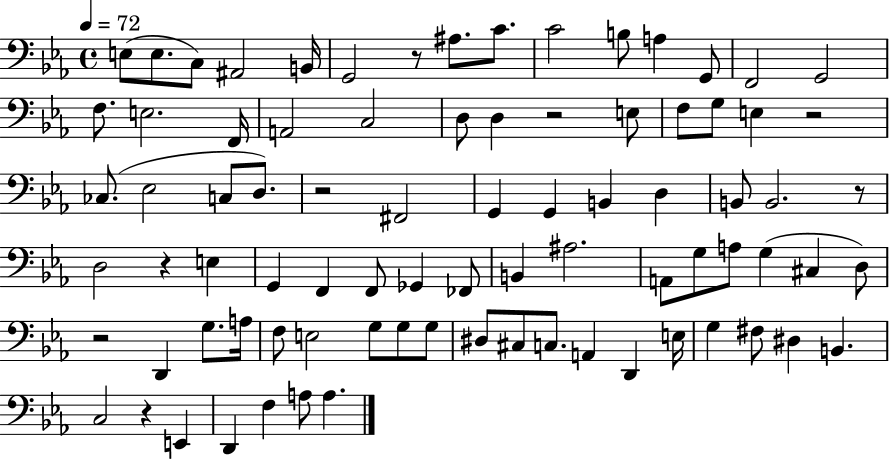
E3/e E3/e. C3/e A#2/h B2/s G2/h R/e A#3/e. C4/e. C4/h B3/e A3/q G2/e F2/h G2/h F3/e. E3/h. F2/s A2/h C3/h D3/e D3/q R/h E3/e F3/e G3/e E3/q R/h Cb3/e. Eb3/h C3/e D3/e. R/h F#2/h G2/q G2/q B2/q D3/q B2/e B2/h. R/e D3/h R/q E3/q G2/q F2/q F2/e Gb2/q Fb2/e B2/q A#3/h. A2/e G3/e A3/e G3/q C#3/q D3/e R/h D2/q G3/e. A3/s F3/e E3/h G3/e G3/e G3/e D#3/e C#3/e C3/e. A2/q D2/q E3/s G3/q F#3/e D#3/q B2/q. C3/h R/q E2/q D2/q F3/q A3/e A3/q.